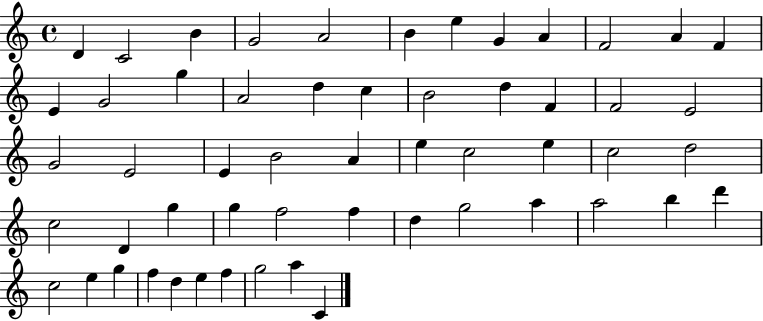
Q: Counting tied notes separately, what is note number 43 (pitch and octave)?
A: A5